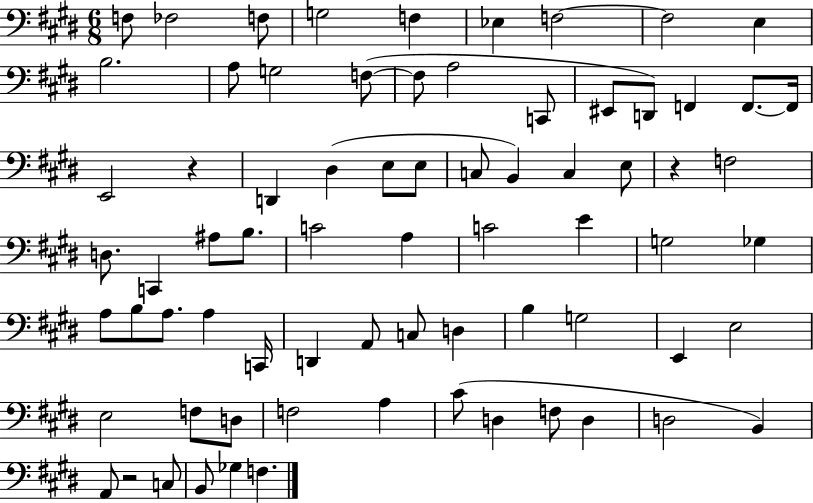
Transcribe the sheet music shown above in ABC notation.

X:1
T:
M:6/8
L:1/8
K:E clef=bass
=F, _F,4 =F, | =G,4 =F,2 | _E,2 =F,4- | =F,4 E,2 |
B,6 | A, =G,4 (=F,- | =F, A,4 =C,, | ^E,, =D,,) =F,,2 =F,,3/2- =F,,/2 |
E,,4 z2 | =D,,2 (^D,2 E, E, | =C, B,,2) =C,2 E, | z2 =F,4 |
=D,3/2 =C,,2 ^A, B,3/2 | =C4 A,2 | =C4 E2 | =G,4 _G,2 |
A, B, A,3/2 A,2 =C,,/2 | =D,,2 A,, =C, =D,2 | B,2 =G,4 | E,,2 E,4 |
E,4 =F, =D, | =F,4 A,2 | (C =D,2 =F, =D,2 | =D,4 B,,2) |
A,, z4 =C, | B,, _G,2 =F,3 |]